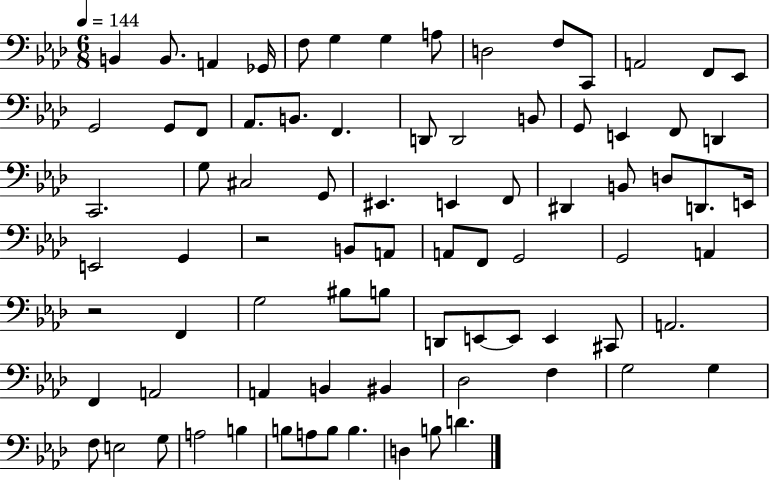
X:1
T:
M:6/8
L:1/8
Q:1/4=144
K:Ab clef=bass
=B,,2 =B,,3/2 =A,,2 _G,,/2 | F, G,2 G,2 =A, | =D,4 F, C,, | =A,,4 F,, E,, |
G,,4 G,, F,, | A,,3/2 =B,,3/2 F,,3 | =D,, =D,,4 =B,, | G,, =E,,2 F,, =D,,2 |
C,,6 | G, ^C,4 G,, | ^E,,3 =E,,2 F,, | ^D,,2 =B,, =D, =D,,3/2 =E,,/2 |
=E,,4 G,,2 | z4 =B,, =A,, | =A,, F,, G,,4 | G,,4 =A,,2 |
z4 F,,2 | G,4 ^B, =B, | =D,, =E,,- =E,, =E,,2 ^C,, | =A,,6 |
F,,2 =A,,4 | =A,,2 =B,,2 ^B,,2 | D,4 F,2 | G,4 G,2 |
F, =E,4 G, | =A,4 =B,2 | =B, =A, =B, =B,3 | =D,2 =B, =D3 |]